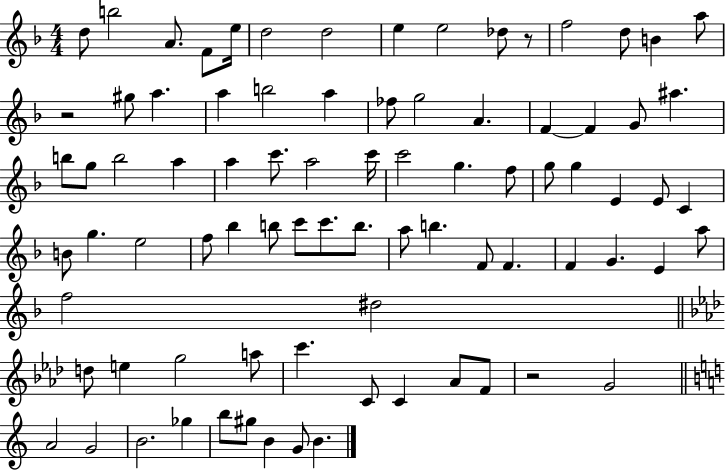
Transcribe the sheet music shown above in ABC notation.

X:1
T:
M:4/4
L:1/8
K:F
d =b4 A3/2 F e/2 | d4 d4 | e2 e4 _d z | f4 d =B2 a |
z4 ^g a3 | a2 =b4 a2 | _f g4 A3 | F2- F2 G ^a3 |
=b g =b4 a2 | a2 c'3/2 a4 c'/2 | c'4 g3 f | g g2 E2 E C2 |
=B g3 e4 | f b2 =b c' c'3/2 =b3/2 | a =b3 F F3 | F2 G3 E2 a |
f4 ^d4 ||
K:Ab
=d =e2 g4 =a | c'3 C C2 A F | z4 G4 ||
K:C
A4 G4 | B6 _g2 | b ^g B2 =G B3 |]